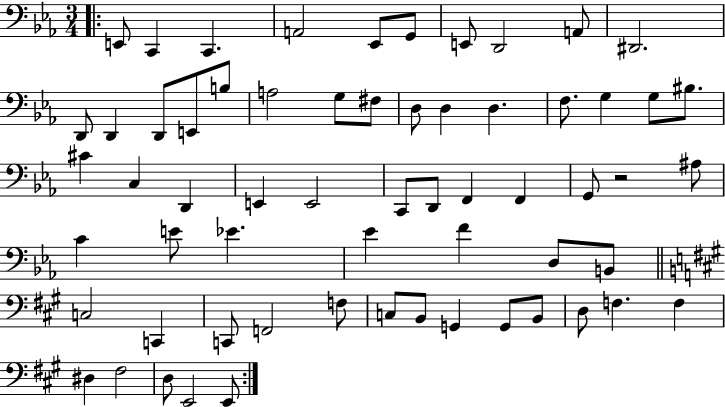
X:1
T:
M:3/4
L:1/8
K:Eb clef=bass
|: =E,, C,,2 C,,3 | =A,,4 E,, G,, | =E,, D,,4 =A,, | ^D,,6 |
D,, D,,2 D,, =E,, =B, | =A,4 G, ^F, | D, D,2 D,3 | F,3/2 G,2 G, ^B,3/2 |
^C2 =C,2 D,,2 | =E,,2 =E,,4 | C,, D,, F,,2 F,,2 | G,, z4 ^A, |
C2 =E _E3 | E2 F2 D, =B,, ||
K:A clef=bass
=C,4 =C,,2 | =C,, =F,,4 =F, | =C, B,, =G,,2 =G,, B,, | D, =F,3 =F,2 |
^D,2 F,4 | D, E,,4 E,, :|